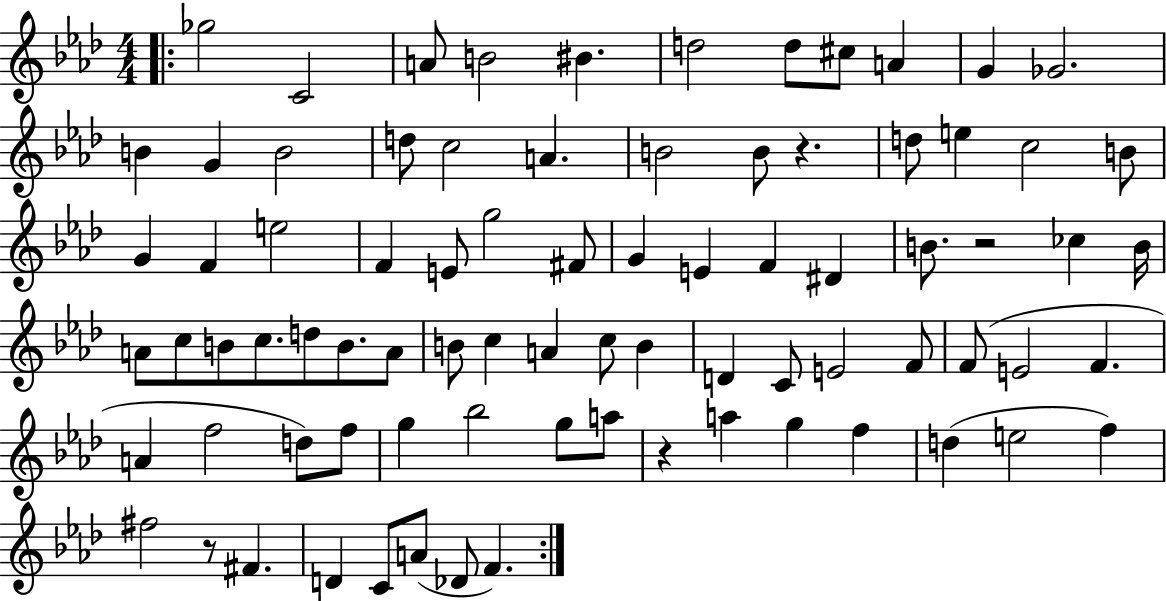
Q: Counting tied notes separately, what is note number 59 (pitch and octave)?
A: D5